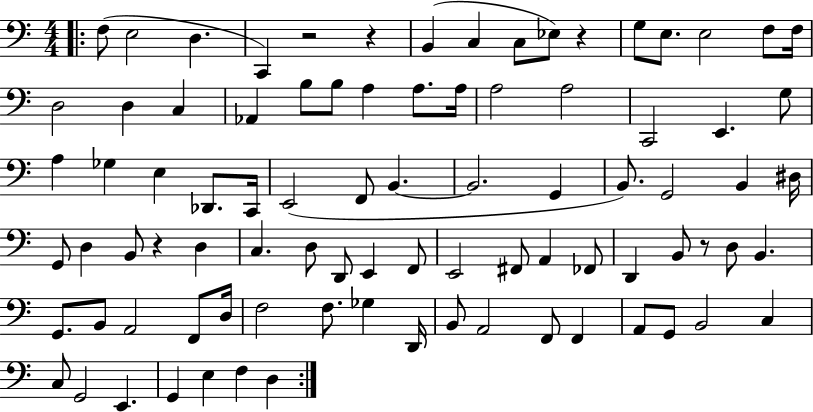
{
  \clef bass
  \numericTimeSignature
  \time 4/4
  \key c \major
  \repeat volta 2 { \bar ".|:" f8( e2 d4. | c,4) r2 r4 | b,4( c4 c8 ees8) r4 | g8 e8. e2 f8 f16 | \break d2 d4 c4 | aes,4 b8 b8 a4 a8. a16 | a2 a2 | c,2 e,4. g8 | \break a4 ges4 e4 des,8. c,16 | e,2( f,8 b,4.~ | b,2. g,4 | b,8.) g,2 b,4 dis16 | \break g,8 d4 b,8 r4 d4 | c4. d8 d,8 e,4 f,8 | e,2 fis,8 a,4 fes,8 | d,4 b,8 r8 d8 b,4. | \break g,8. b,8 a,2 f,8 d16 | f2 f8. ges4 d,16 | b,8 a,2 f,8 f,4 | a,8 g,8 b,2 c4 | \break c8 g,2 e,4. | g,4 e4 f4 d4 | }
}